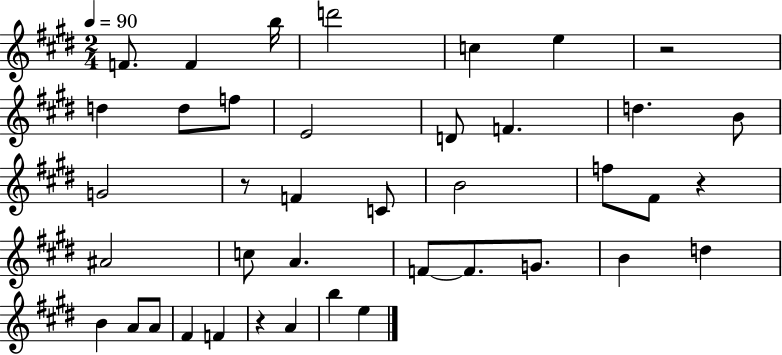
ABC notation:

X:1
T:
M:2/4
L:1/8
Q:1/4=90
K:E
=F3/2 =F2 b/2 | =d'4 | =c2 e2 | z4 |
=d2 =d =f | E4 | =D =F3 | =d3 B |
=G4 | z =F2 =C | B4 | =f ^F z2 |
^A4 | =c A3 | =F- =F3/2 =G3/2 | B2 =d2 |
B2 A A | F2 =F2 | z2 A2 | b2 e2 |]